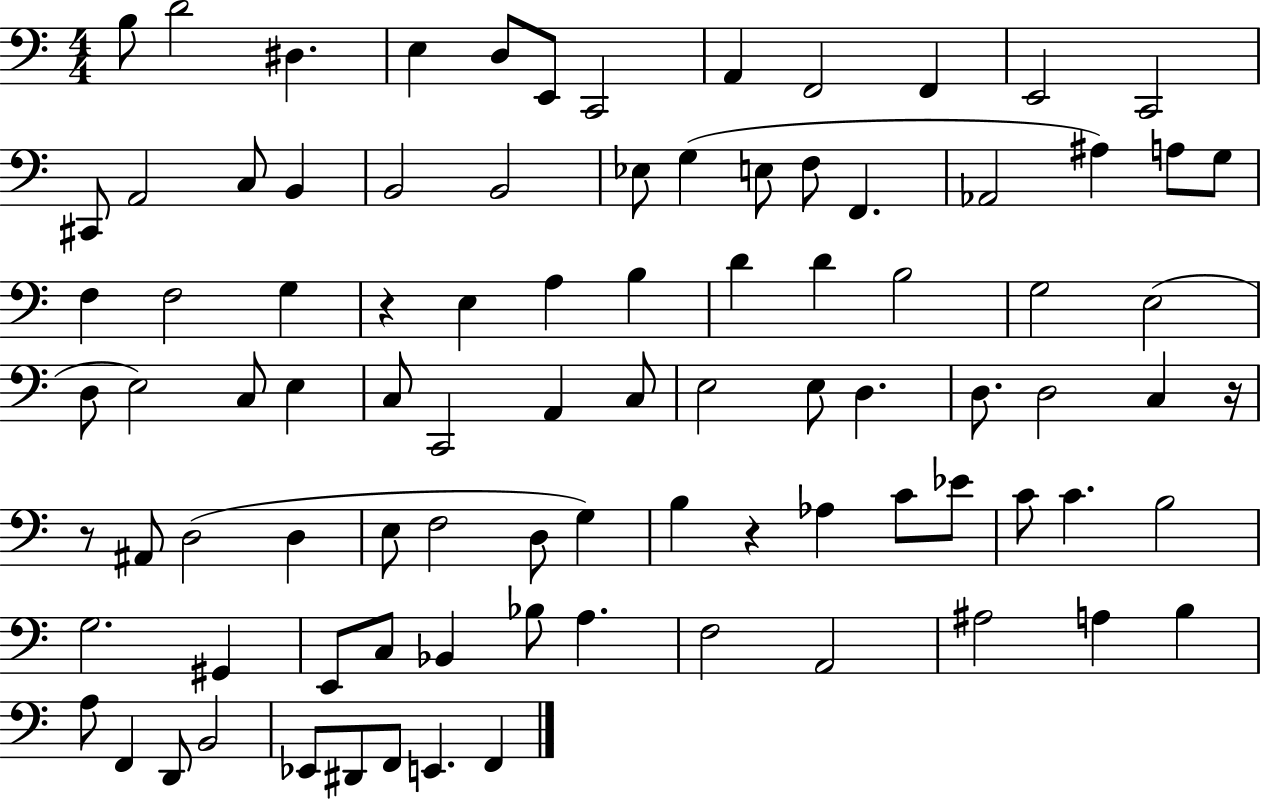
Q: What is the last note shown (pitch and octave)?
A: F2